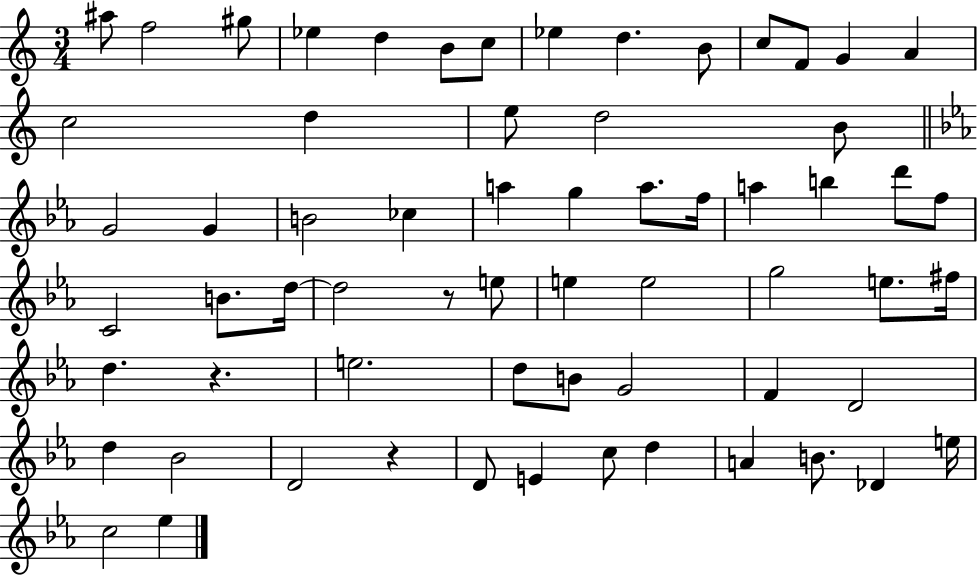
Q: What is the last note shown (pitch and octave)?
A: Eb5